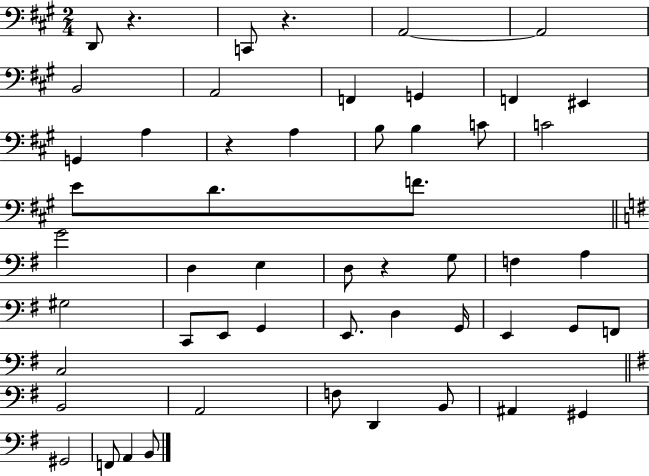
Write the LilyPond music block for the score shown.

{
  \clef bass
  \numericTimeSignature
  \time 2/4
  \key a \major
  d,8 r4. | c,8 r4. | a,2~ | a,2 | \break b,2 | a,2 | f,4 g,4 | f,4 eis,4 | \break g,4 a4 | r4 a4 | b8 b4 c'8 | c'2 | \break e'8 d'8. f'8. | \bar "||" \break \key g \major g'2 | d4 e4 | d8 r4 g8 | f4 a4 | \break gis2 | c,8 e,8 g,4 | e,8. d4 g,16 | e,4 g,8 f,8 | \break c2 | \bar "||" \break \key g \major b,2 | a,2 | f8 d,4 b,8 | ais,4 gis,4 | \break gis,2 | f,8 a,4 b,8 | \bar "|."
}